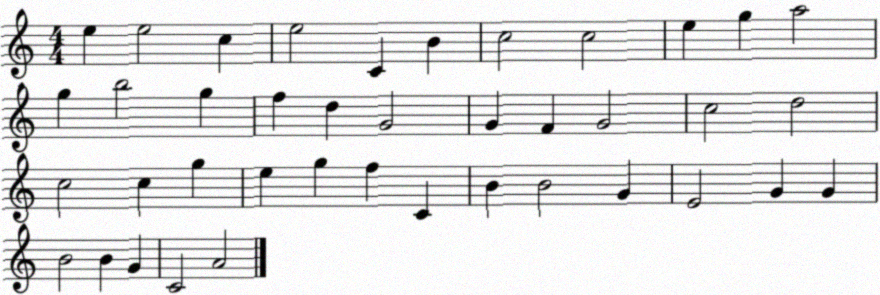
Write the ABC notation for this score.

X:1
T:
M:4/4
L:1/8
K:C
e2 e4 c2 | e4 C2 B2 | c4 c4 | e2 g2 a4 |
g2 b4 g2 | f2 d2 G4 | G2 F2 G4 | c4 d4 |
c4 c2 g2 | e2 g2 f2 C2 | B2 B4 G2 | E4 G2 G2 |
B4 B2 G2 | C4 A4 |]